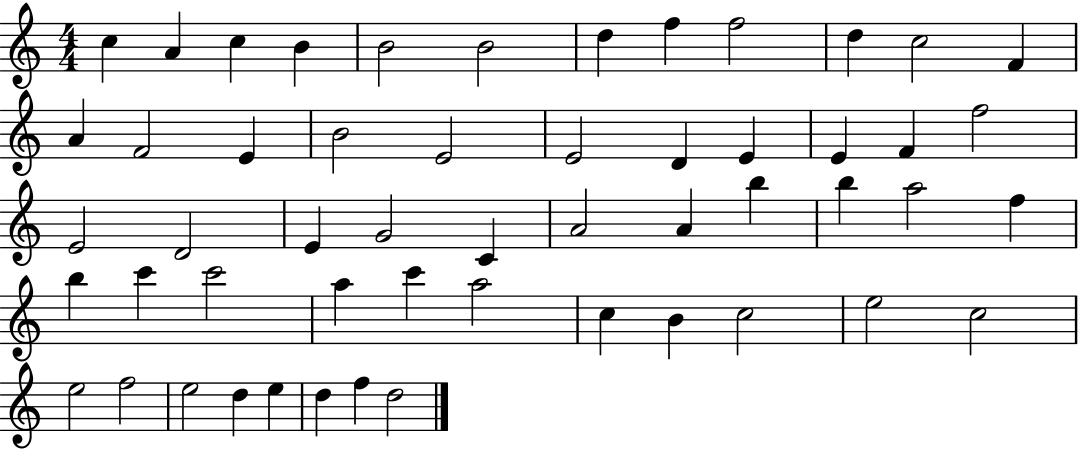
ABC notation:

X:1
T:
M:4/4
L:1/8
K:C
c2 A2 c2 B2 | B4 B4 | d2 f2 f4 | d2 c4 F2 |
A2 F4 E2 | B4 E4 | E4 D2 E2 | E2 F2 f4 |
E4 D4 | E2 G4 C2 | A4 A2 b2 | b2 a4 f2 |
b2 c'2 c'4 | a2 c'2 a4 | c2 B2 c4 | e4 c4 |
e4 f4 | e4 d2 e2 | d2 f2 d4 |]